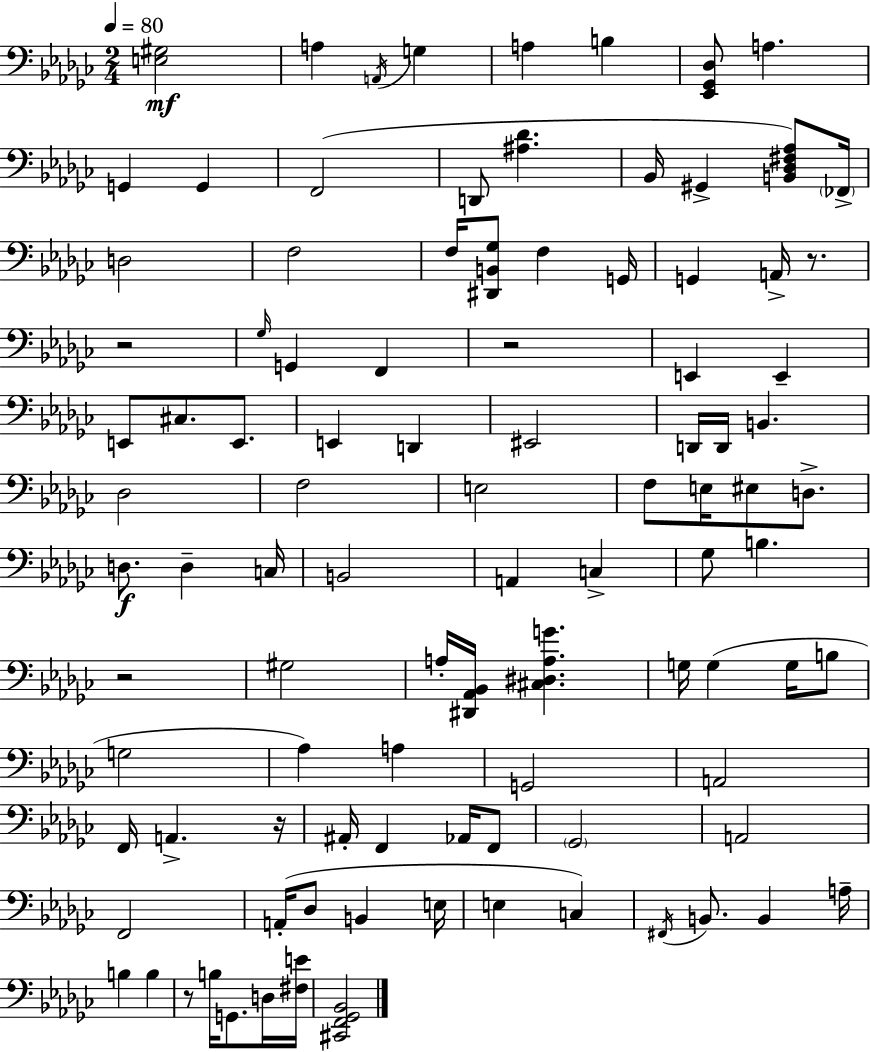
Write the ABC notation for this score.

X:1
T:
M:2/4
L:1/8
Q:1/4=80
K:Ebm clef=bass
!mf![=E,^G,]4 | =A,2 {/=A,,/2} =G,2 | =A,2 =B,2 | [E,,G,,D,] =A,3 |
=G,,2 =G,,2 | (F,,4 | =D,, [^A,_D]3 | B,,/2 !accent!^G,,2 [=B,,D,^F,A,]) !accent!_F,,/2 |
=D,4 | F,4 | F,/2 [^D,,=B,,G,] F,2 =G,,/2 | =G,,2 !accent!=A,,/2 z3/2 |
z4 | {G,/2} =G,,2 F,,2 | z4 | =E,,2 !tenuto!=E,,2 |
=E,, ^C,3/2 =E,,3/2 | =E,,2 =D,,2 | ^E,,4 | =D,,/2 =D,,/2 =B,,3 |
D,4 | F,4 | =E,4 | F, =E,/2 ^E, !accent!=D,3/2 |
!f!=D,3/2 !tenuto!=D,2 =C,/2 | =B,,4 | =A,,2 !accent!=C,2 | G, =B,3 |
z4 | ^G,4 | .=A,/2 [^D,,_A,,B,,]/2 [^C,^D,=A,=G]3 | =G,/2 (=G,2 =G,/2 =B, |
=G,4 | A,2) =A,2 | =G,,4 | =A,,4 |
F,,/2 !accent!=A,,3 z/2 | .^A,,/2 F,,2 _A,,/2 F,, | G,,4 | =A,,4 |
F,,4 | (.=A,,/2 D, =B,,2 =E,/2 | =E,2 =C,2) | {/^F,,/2} =B,,3/2 =B,,2 !tenuto!=A,/2 |
=B,2 =B,2 | z =B,/2 =G,,3/2 =D,/2 [^F,=E]/2 | [^C,,F,,G,,B,,]4 |]